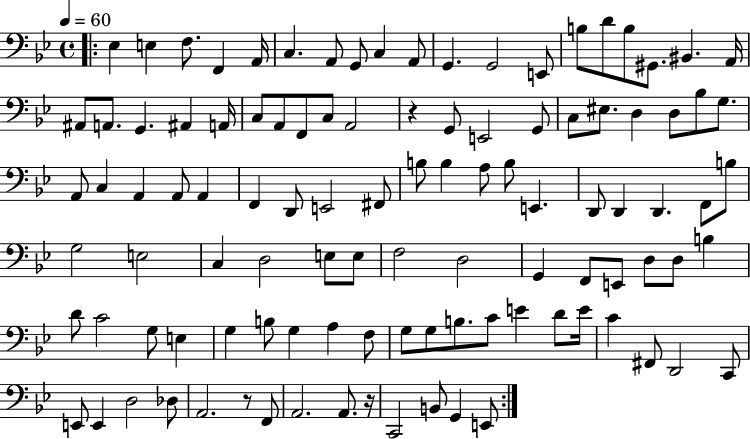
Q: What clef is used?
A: bass